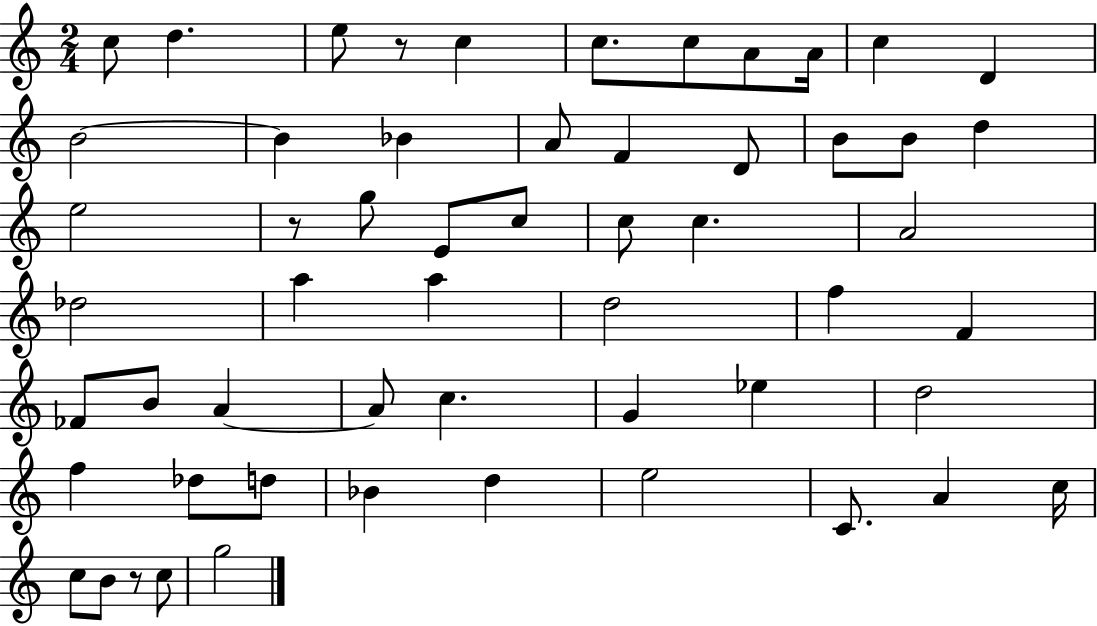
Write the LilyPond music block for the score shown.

{
  \clef treble
  \numericTimeSignature
  \time 2/4
  \key c \major
  c''8 d''4. | e''8 r8 c''4 | c''8. c''8 a'8 a'16 | c''4 d'4 | \break b'2~ | b'4 bes'4 | a'8 f'4 d'8 | b'8 b'8 d''4 | \break e''2 | r8 g''8 e'8 c''8 | c''8 c''4. | a'2 | \break des''2 | a''4 a''4 | d''2 | f''4 f'4 | \break fes'8 b'8 a'4~ | a'8 c''4. | g'4 ees''4 | d''2 | \break f''4 des''8 d''8 | bes'4 d''4 | e''2 | c'8. a'4 c''16 | \break c''8 b'8 r8 c''8 | g''2 | \bar "|."
}